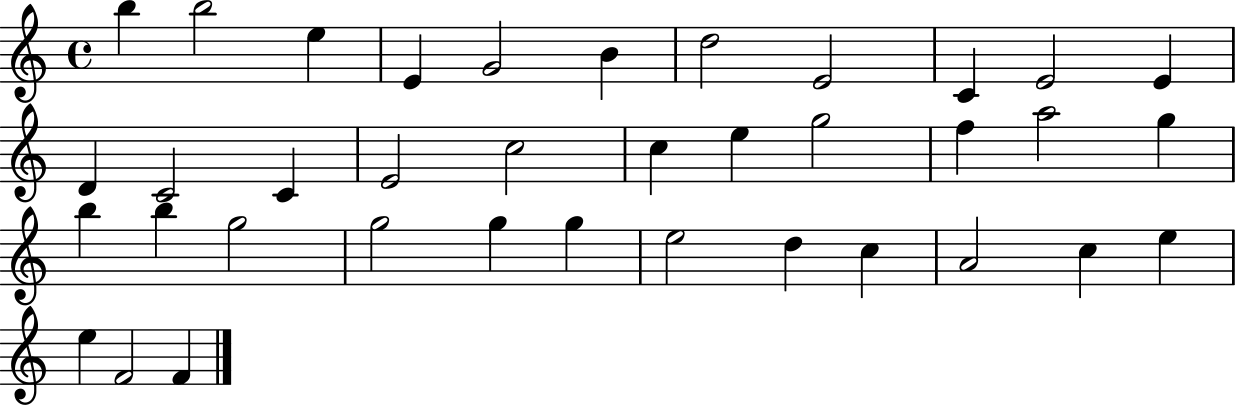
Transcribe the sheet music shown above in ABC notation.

X:1
T:
M:C
L:1/8
K:C
b2 b4 e2 | E2 G4 B2 | d4 E4 | C2 E4 E2 |
D2 C4 C2 | E4 c4 | c2 e2 g4 | f2 a4 g2 |
b2 b2 g4 | g4 g2 g2 | e4 d2 c2 | A4 c2 e2 |
e2 F4 F2 |]